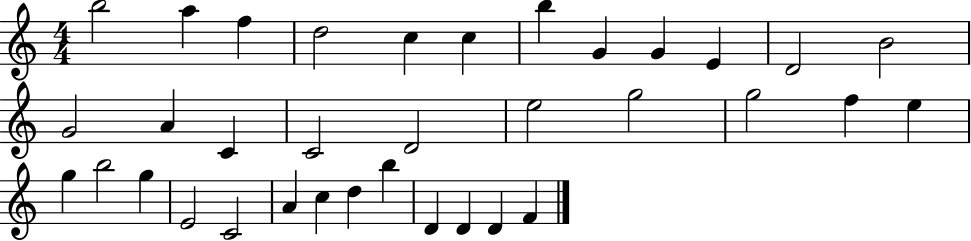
B5/h A5/q F5/q D5/h C5/q C5/q B5/q G4/q G4/q E4/q D4/h B4/h G4/h A4/q C4/q C4/h D4/h E5/h G5/h G5/h F5/q E5/q G5/q B5/h G5/q E4/h C4/h A4/q C5/q D5/q B5/q D4/q D4/q D4/q F4/q